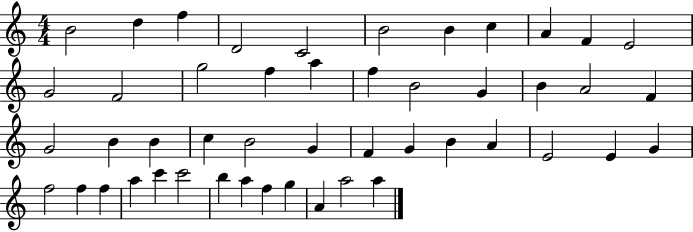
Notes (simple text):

B4/h D5/q F5/q D4/h C4/h B4/h B4/q C5/q A4/q F4/q E4/h G4/h F4/h G5/h F5/q A5/q F5/q B4/h G4/q B4/q A4/h F4/q G4/h B4/q B4/q C5/q B4/h G4/q F4/q G4/q B4/q A4/q E4/h E4/q G4/q F5/h F5/q F5/q A5/q C6/q C6/h B5/q A5/q F5/q G5/q A4/q A5/h A5/q